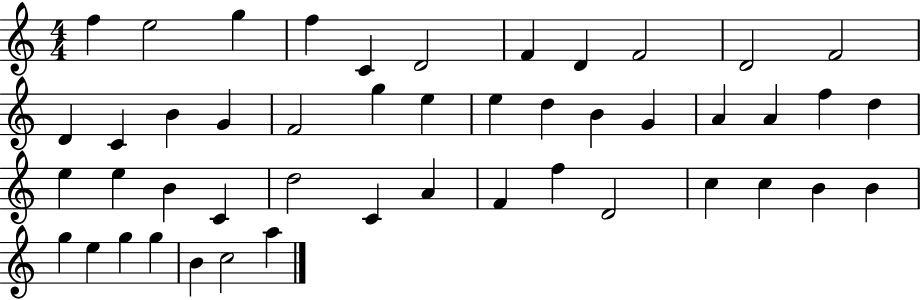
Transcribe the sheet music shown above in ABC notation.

X:1
T:
M:4/4
L:1/8
K:C
f2 e4 g2 | f2 C2 D4 | F2 D2 F4 | D4 F4 |
D2 C2 B2 G2 | F4 g2 e2 | e2 d2 B2 G2 | A2 A2 f2 d2 |
e2 e2 B2 C2 | d4 C2 A2 | F2 f2 D4 | c2 c2 B2 B2 |
g2 e2 g2 g2 | B2 c4 a2 |]